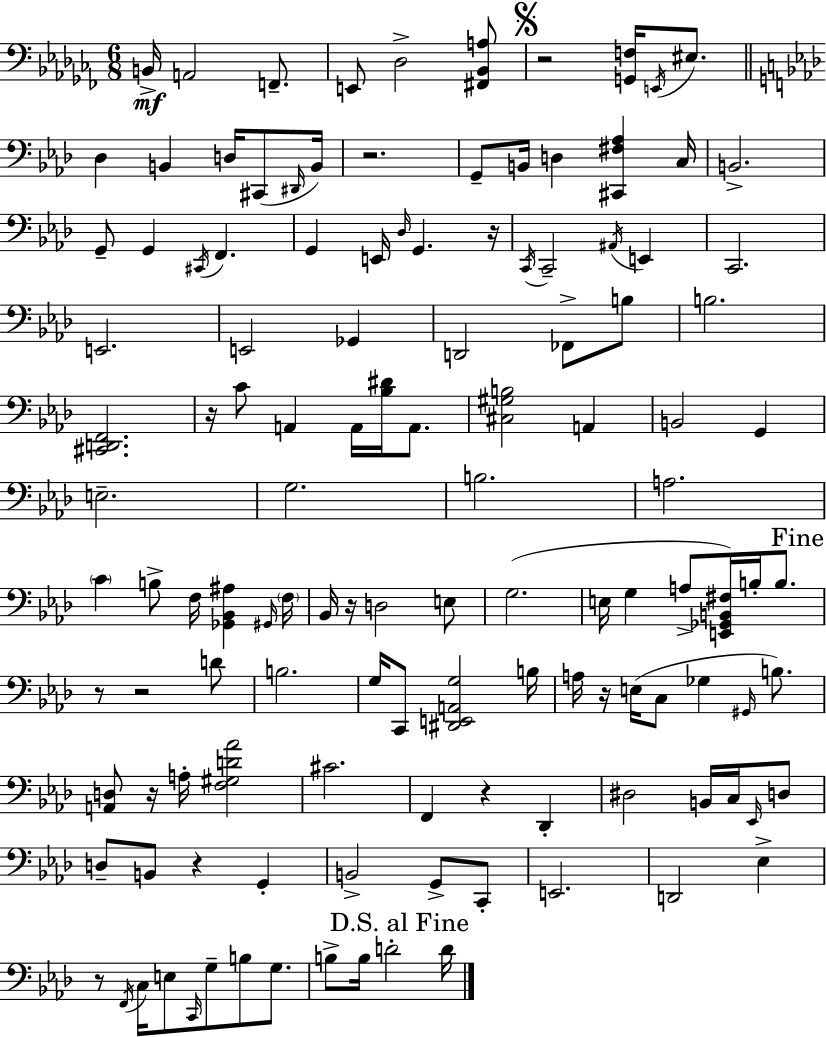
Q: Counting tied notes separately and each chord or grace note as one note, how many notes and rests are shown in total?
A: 126